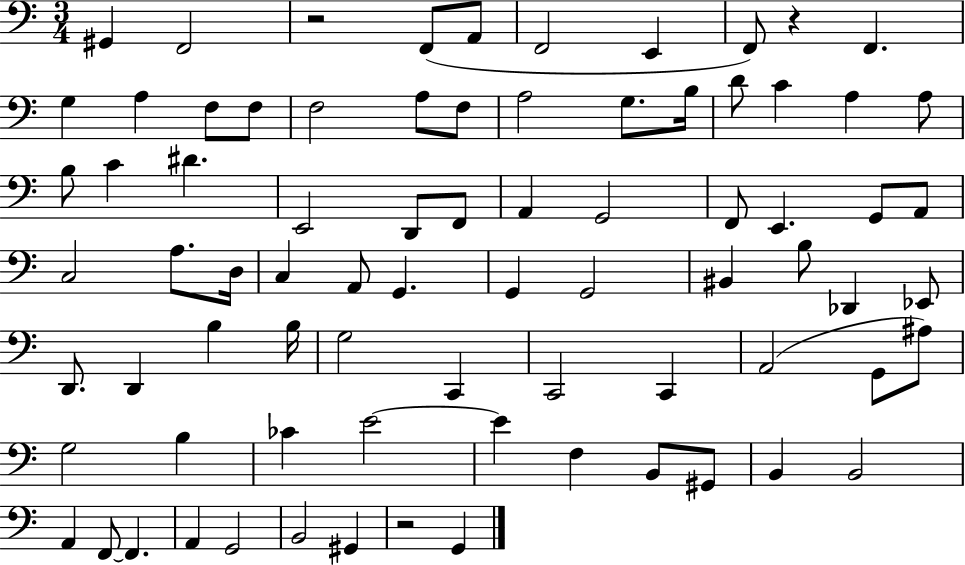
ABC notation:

X:1
T:
M:3/4
L:1/8
K:C clef=bass
^G,,2 F,,4 | z4 (F,, A,, | F,,4 E,,2 | F,,) z2 F,,3 |
G,2 A,2 F, F, | F,4 A, F, | A,4 G,3/2 B,/2 | D C2 A,2 A, |
B, C2 ^D3 | E,,4 D,, F,, | A,,2 G,,4 | F,, E,,3 G,, A,, |
C,4 A,3/2 D,/2 | C,2 A,, G,,3 | G,,2 G,,4 | ^B,,2 =B, _D,,2 _E,, |
D,,3/2 D,,2 B,2 B,/2 | G,4 C,,2 | C,,4 C,,2 | (A,,4 G,, ^A,) |
G,4 B,2 | _C2 E4- | E2 F,2 B,, ^G,, | B,,2 B,,4 |
A,,2 F,,- F,,3 | A,,2 G,,4 | B,,4 ^G,,2 | z4 G,,2 |]